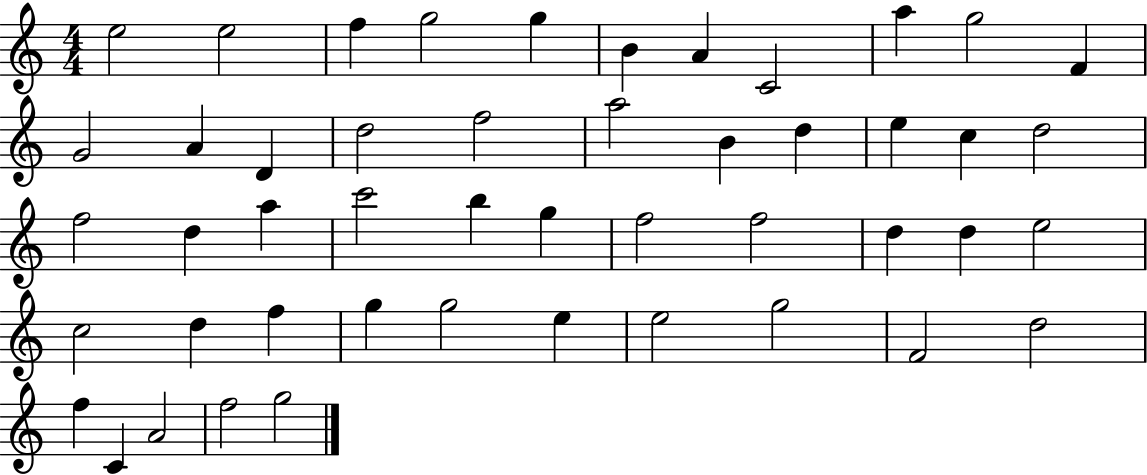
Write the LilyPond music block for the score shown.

{
  \clef treble
  \numericTimeSignature
  \time 4/4
  \key c \major
  e''2 e''2 | f''4 g''2 g''4 | b'4 a'4 c'2 | a''4 g''2 f'4 | \break g'2 a'4 d'4 | d''2 f''2 | a''2 b'4 d''4 | e''4 c''4 d''2 | \break f''2 d''4 a''4 | c'''2 b''4 g''4 | f''2 f''2 | d''4 d''4 e''2 | \break c''2 d''4 f''4 | g''4 g''2 e''4 | e''2 g''2 | f'2 d''2 | \break f''4 c'4 a'2 | f''2 g''2 | \bar "|."
}